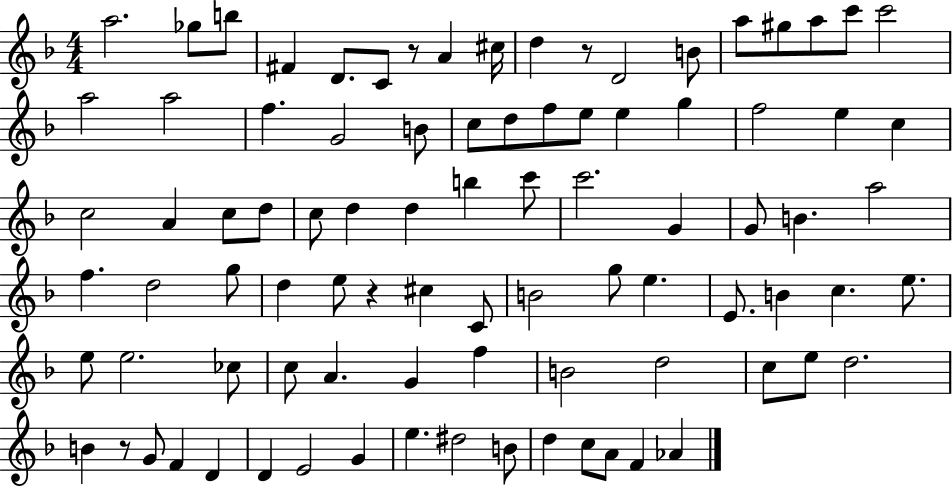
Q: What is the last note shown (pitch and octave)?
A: Ab4